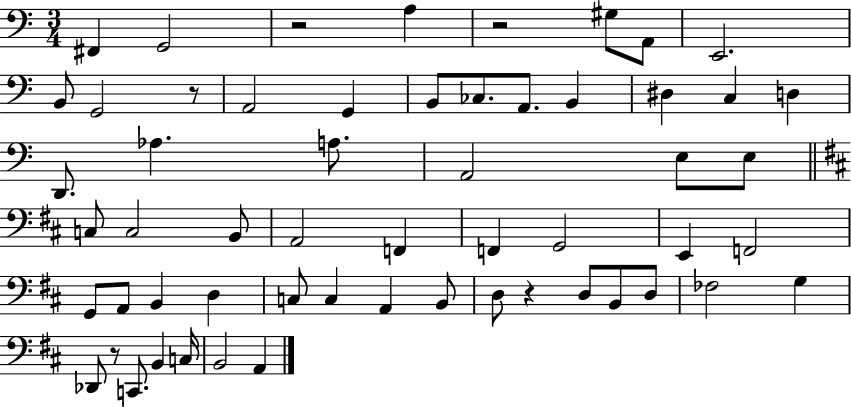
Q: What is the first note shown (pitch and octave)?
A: F#2